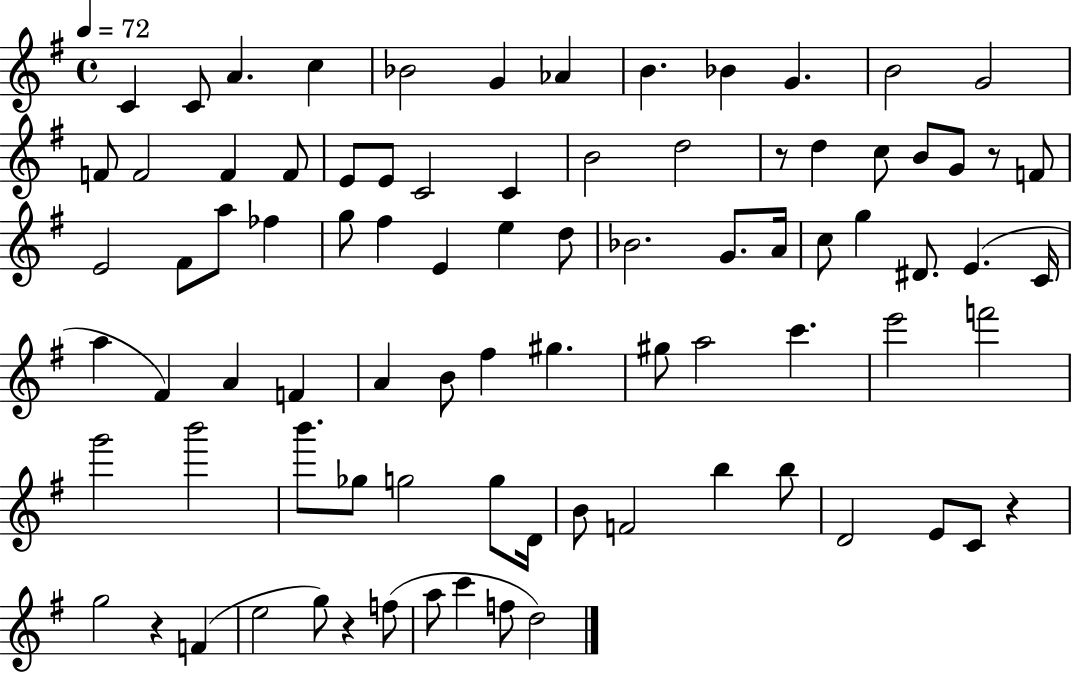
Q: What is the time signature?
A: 4/4